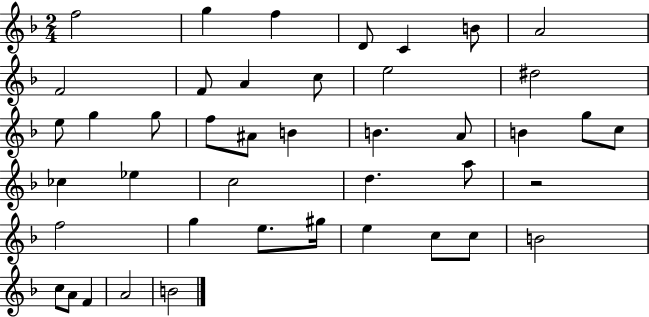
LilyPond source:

{
  \clef treble
  \numericTimeSignature
  \time 2/4
  \key f \major
  f''2 | g''4 f''4 | d'8 c'4 b'8 | a'2 | \break f'2 | f'8 a'4 c''8 | e''2 | dis''2 | \break e''8 g''4 g''8 | f''8 ais'8 b'4 | b'4. a'8 | b'4 g''8 c''8 | \break ces''4 ees''4 | c''2 | d''4. a''8 | r2 | \break f''2 | g''4 e''8. gis''16 | e''4 c''8 c''8 | b'2 | \break c''8 a'8 f'4 | a'2 | b'2 | \bar "|."
}